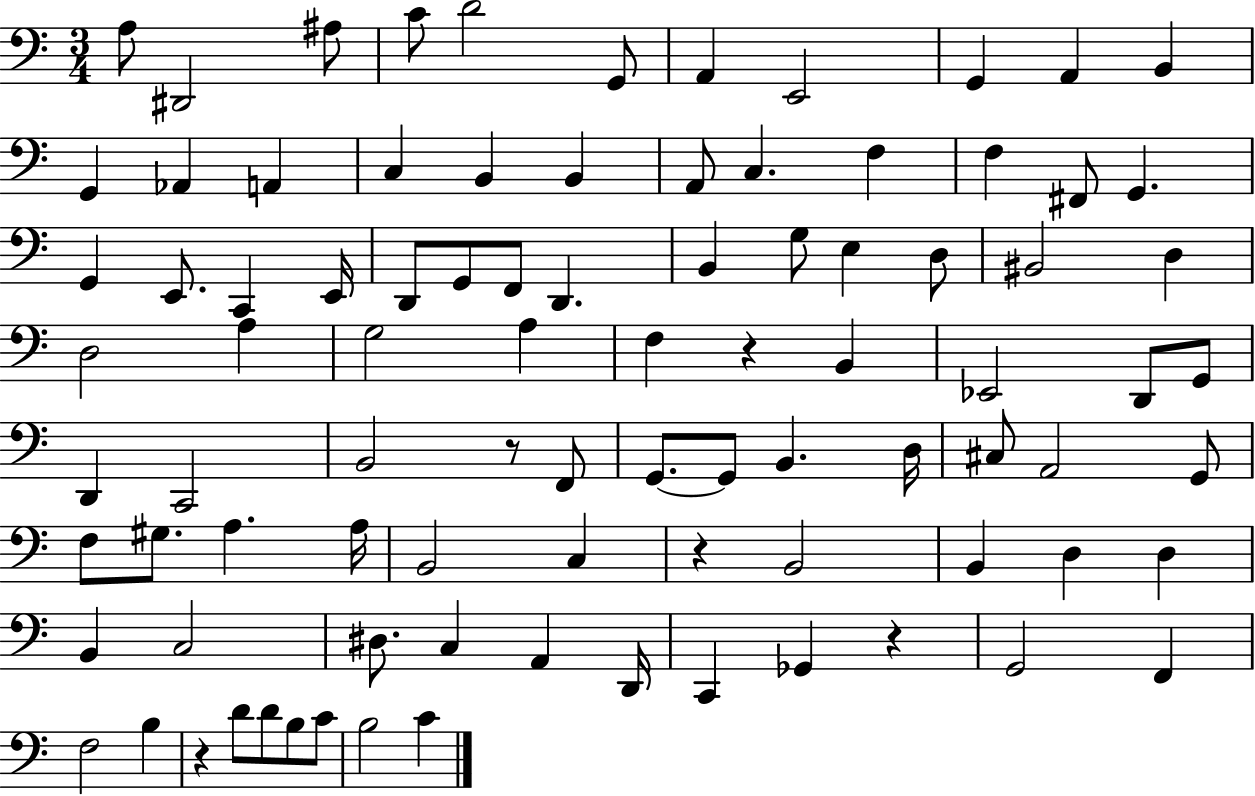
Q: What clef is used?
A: bass